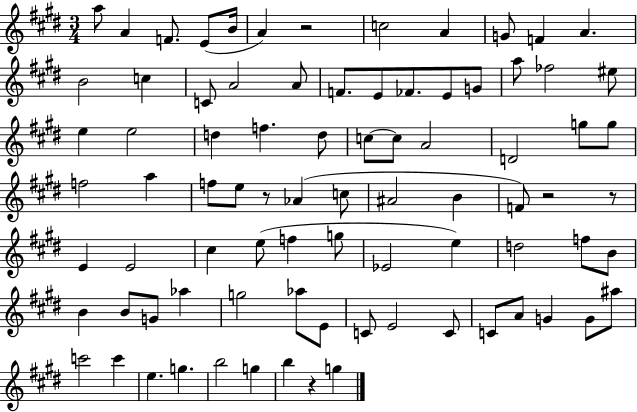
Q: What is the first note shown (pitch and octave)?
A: A5